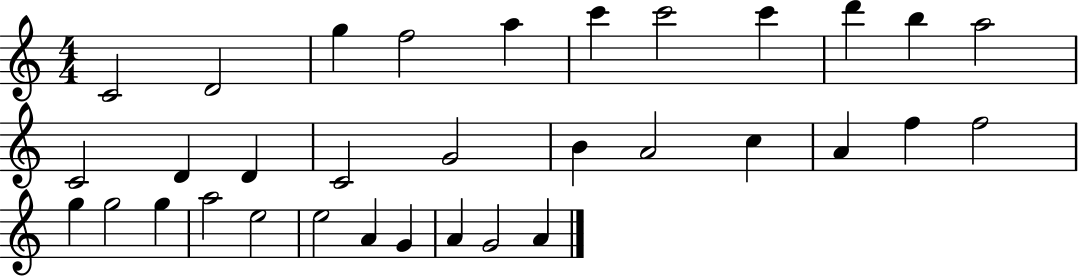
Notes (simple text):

C4/h D4/h G5/q F5/h A5/q C6/q C6/h C6/q D6/q B5/q A5/h C4/h D4/q D4/q C4/h G4/h B4/q A4/h C5/q A4/q F5/q F5/h G5/q G5/h G5/q A5/h E5/h E5/h A4/q G4/q A4/q G4/h A4/q